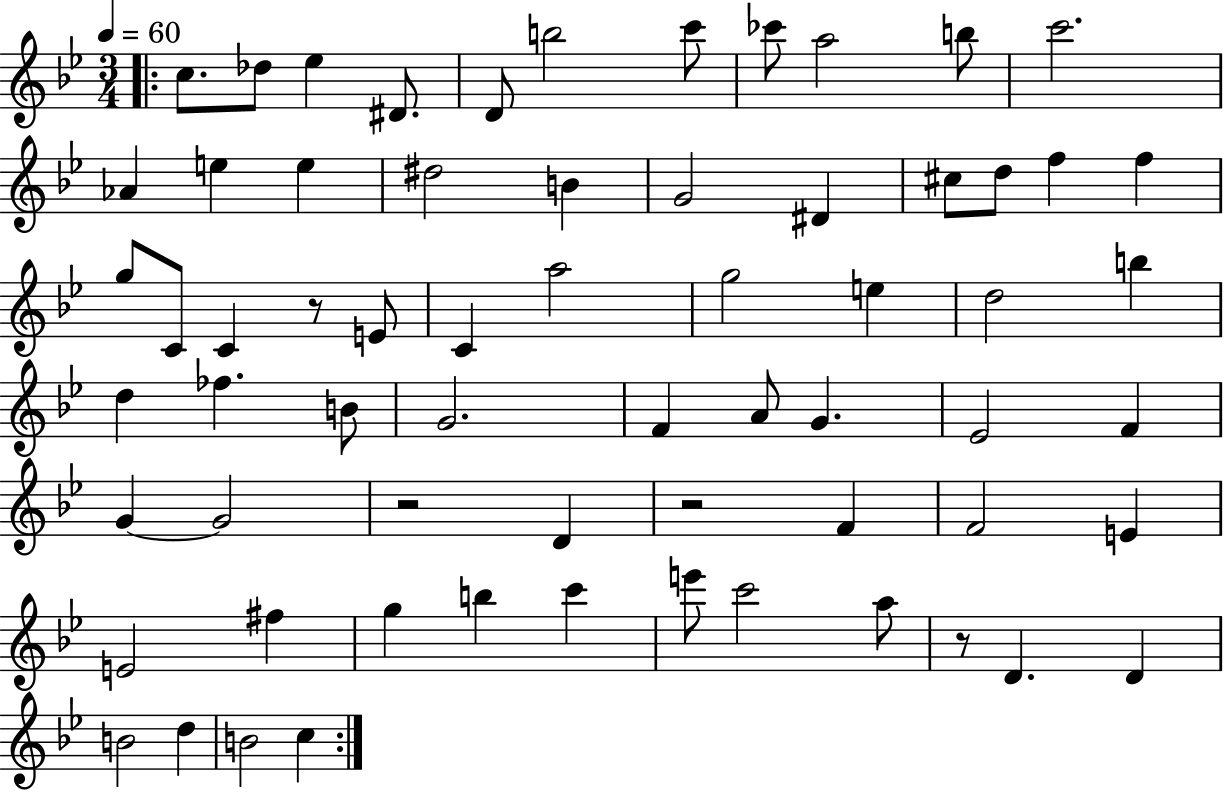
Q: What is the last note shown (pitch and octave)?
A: C5